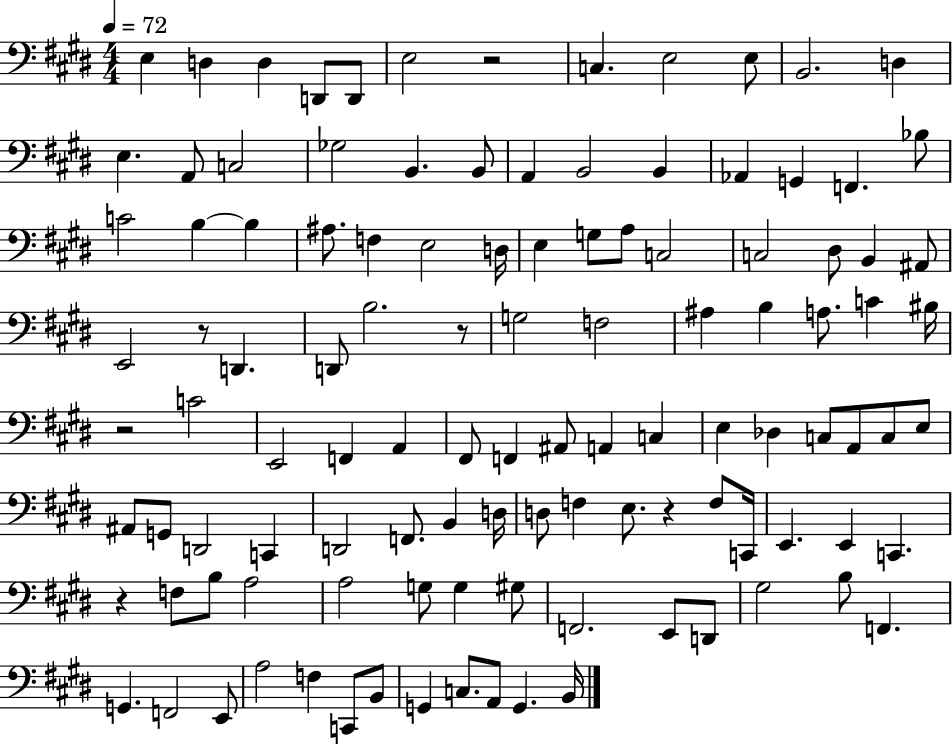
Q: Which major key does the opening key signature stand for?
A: E major